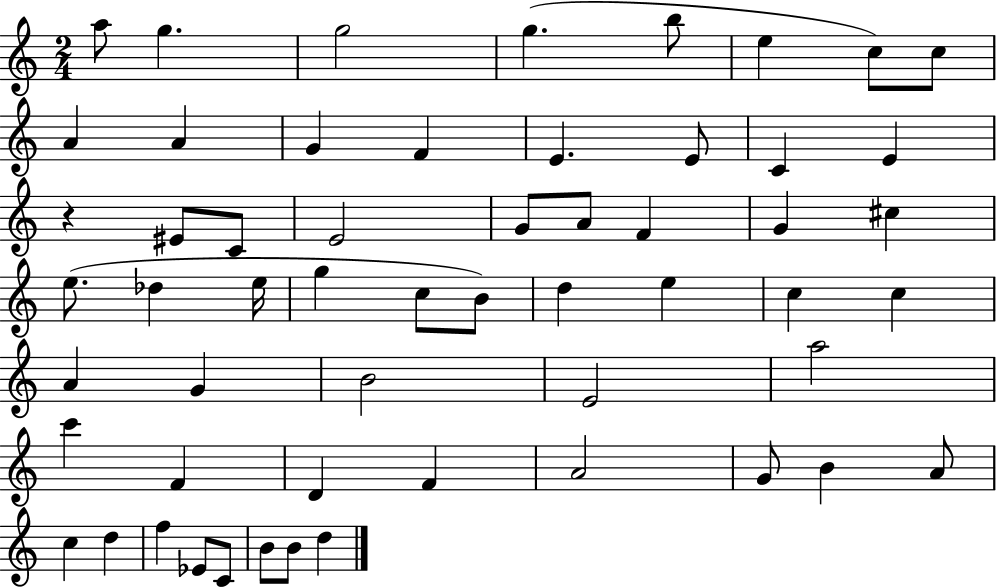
A5/e G5/q. G5/h G5/q. B5/e E5/q C5/e C5/e A4/q A4/q G4/q F4/q E4/q. E4/e C4/q E4/q R/q E#4/e C4/e E4/h G4/e A4/e F4/q G4/q C#5/q E5/e. Db5/q E5/s G5/q C5/e B4/e D5/q E5/q C5/q C5/q A4/q G4/q B4/h E4/h A5/h C6/q F4/q D4/q F4/q A4/h G4/e B4/q A4/e C5/q D5/q F5/q Eb4/e C4/e B4/e B4/e D5/q